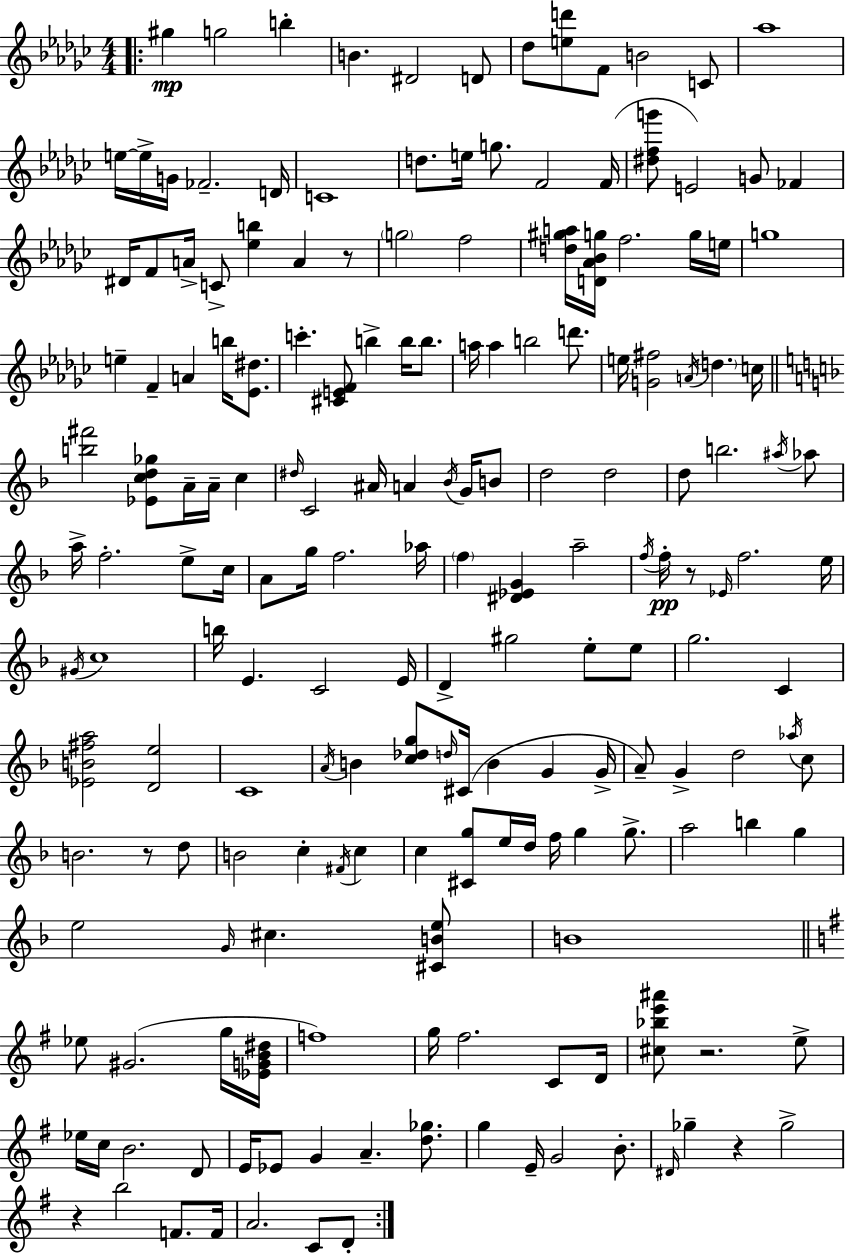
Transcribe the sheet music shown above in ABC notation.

X:1
T:
M:4/4
L:1/8
K:Ebm
|: !mp!^g2 =g4 .=b2 | =B3 ^D4 =D | d [=e=d'] F =B4 =C | a8 |
=e/2- !accent!=e/2 =G/2 !tenuto!_F6 =D/2 | =C8 | =d3/2 =e/2 =g3/2 F4 (F/2 | [^df=g'] =E4) =G _F2 |
^D/2 F !accent!=A/2 !accent!=C [e=b]2 =A2 z | =g4 f4 | [=d^g=a]/2 [=D_AB=g]/2 f6 =g/2 =e/2 | =g8 |
!tenuto!=e2 !tenuto!F2 =A2 =b/2 [_E^d]3/2 | .=c'3 [^C=EF] !accent!=b2 =b/2 =b3/2 | =a/2 =a2 =b4 =d'3/2 | =e/2 [=G^f]4 {/=A/2} =d3 =c/2 ||
K:Dm
[=b^f']4 [_Ecd_g] !tenuto!A/2 !tenuto!A/2 c2 | {^d/2} C4 ^A/2 =A2 {/B/2} G/2 =B | d4 d4 | d =b6 {/^a/2} _a |
!accent!a/2 .f6 !accent!e c/2 | A g/2 f6 _a/2 | f2 [^D_EG]2 !tenuto!a4 | {/f/2} !pp!.f/2 z {_E/2} f6 =e/2 |
{/^G/2} c8 | =b/2 E3 C4 E/2 | !accent!D2 ^g4 .e e | g6 C2 |
[_E=B^fa]4 [D=e]4 | C8 | {/A/2} =B2 [c_dg] {=d/2} (^C/2 =B2 G2 !accent!G/2 | !tenuto!A) !accent!G2 d4 {/_a/2} c |
=B6 z d | =B4 .c2 {/^F/2} c2 | c2 [^Cg] e/2 d/2 f/2 g2 !accent!g3/2 | a4 =b2 g2 |
e4 {G/2} ^c3 [^C=Be] | =B8 ||
K:G
_e (^G6 =g/2 [_E=GB^d]/2 | =f8) | g/2 f6 C D/2 | [^c_be'^a'] z6 !accent!e |
_e/2 c/2 B6 D | E/2 _E G2 !tenuto!A3 [d_g]3/2 | g2 !tenuto!E/2 G4 .B3/2 | {^D/2} !tenuto!_g2 z2 !accent!_g4 |
z2 b4 =F3/2 =F/2 | A6 C .D :|